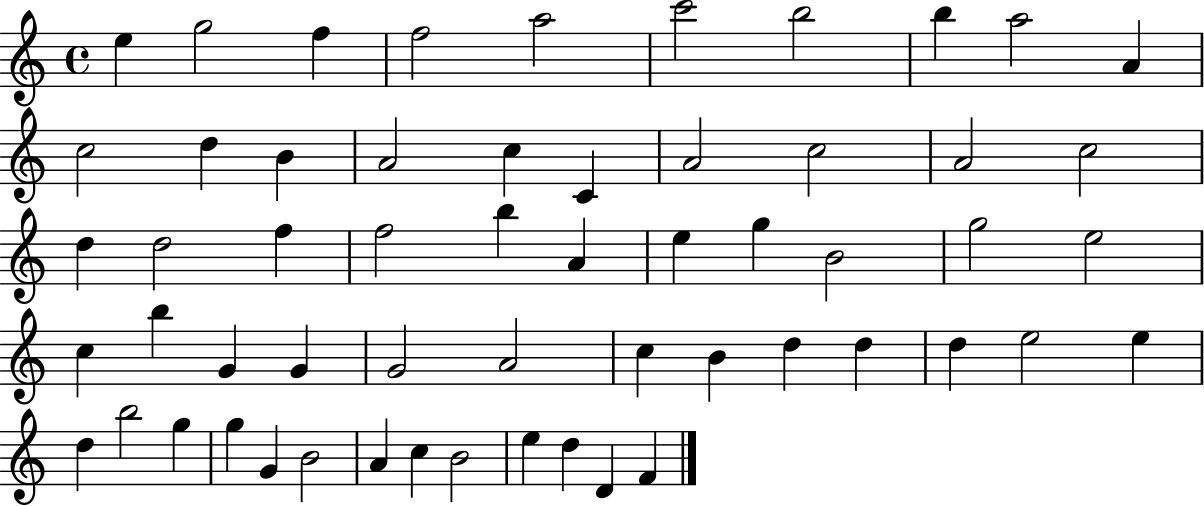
E5/q G5/h F5/q F5/h A5/h C6/h B5/h B5/q A5/h A4/q C5/h D5/q B4/q A4/h C5/q C4/q A4/h C5/h A4/h C5/h D5/q D5/h F5/q F5/h B5/q A4/q E5/q G5/q B4/h G5/h E5/h C5/q B5/q G4/q G4/q G4/h A4/h C5/q B4/q D5/q D5/q D5/q E5/h E5/q D5/q B5/h G5/q G5/q G4/q B4/h A4/q C5/q B4/h E5/q D5/q D4/q F4/q